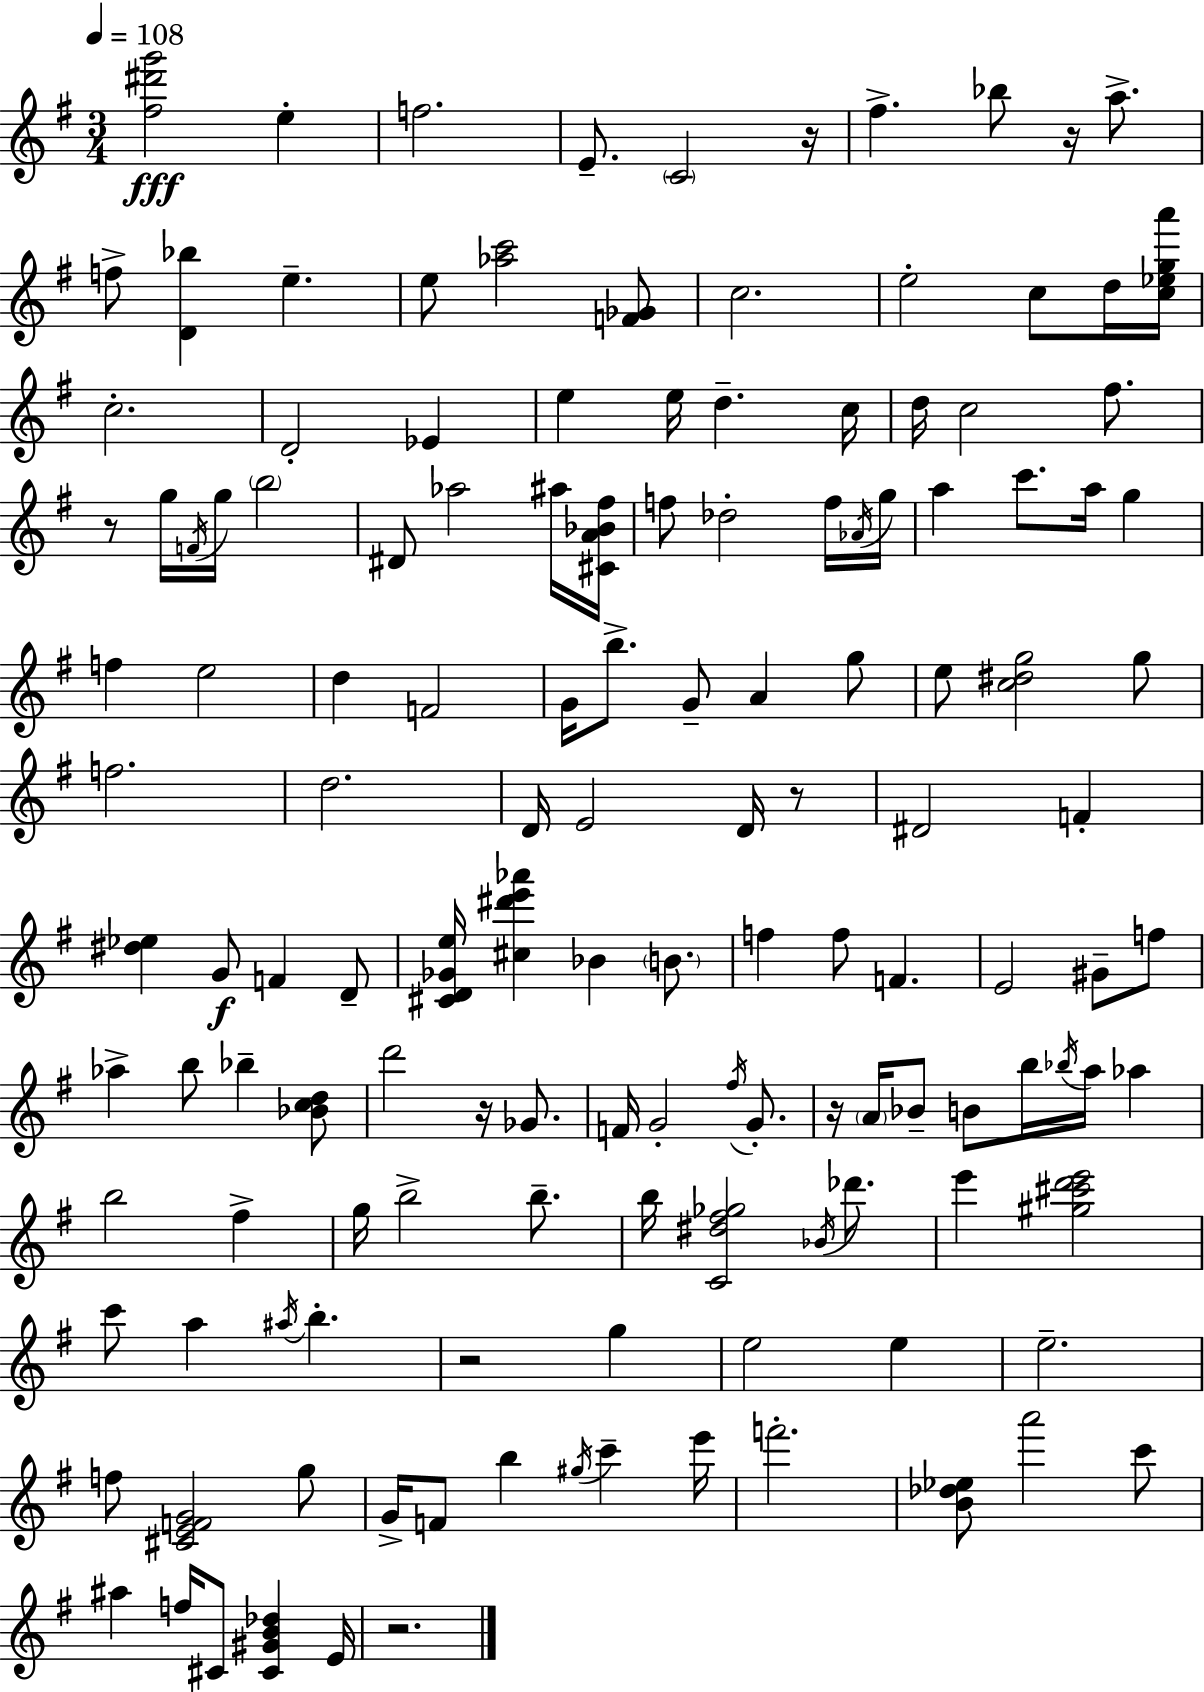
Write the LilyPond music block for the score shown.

{
  \clef treble
  \numericTimeSignature
  \time 3/4
  \key g \major
  \tempo 4 = 108
  <fis'' dis''' g'''>2\fff e''4-. | f''2. | e'8.-- \parenthesize c'2 r16 | fis''4.-> bes''8 r16 a''8.-> | \break f''8-> <d' bes''>4 e''4.-- | e''8 <aes'' c'''>2 <f' ges'>8 | c''2. | e''2-. c''8 d''16 <c'' ees'' g'' a'''>16 | \break c''2.-. | d'2-. ees'4 | e''4 e''16 d''4.-- c''16 | d''16 c''2 fis''8. | \break r8 g''16 \acciaccatura { f'16 } g''16 \parenthesize b''2 | dis'8 aes''2 ais''16 <cis' a' bes' fis''>16 | f''8 des''2-. f''16 \acciaccatura { aes'16 } g''16 | a''4 c'''8. a''16 g''4 | \break f''4 e''2 | d''4 f'2 | g'16 b''8.-> g'8-- a'4 g''8 | e''8 <c'' dis'' g''>2 g''8 | \break f''2. | d''2. | d'16 e'2 d'16 r8 | dis'2 f'4-. | \break <dis'' ees''>4 g'8\f f'4 d'8-- | <cis' d' ges' e''>16 <cis'' dis''' e''' aes'''>4 bes'4 \parenthesize b'8. | f''4 f''8 f'4. | e'2 gis'8-- f''8 | \break aes''4-> b''8 bes''4-- <bes' c'' d''>8 | d'''2 r16 ges'8. | f'16 g'2-. \acciaccatura { fis''16 } g'8.-. | r16 \parenthesize a'16 bes'8-- b'8 b''16 \acciaccatura { bes''16 } a''16 aes''4 | \break b''2 fis''4-> | g''16 b''2-> b''8.-- | b''16 <c' dis'' fis'' ges''>2 \acciaccatura { bes'16 } des'''8. | e'''4 <gis'' cis''' d''' e'''>2 | \break c'''8 a''4 \acciaccatura { ais''16 } b''4.-. | r2 g''4 | e''2 e''4 | e''2.-- | \break f''8 <cis' e' f' g'>2 g''8 | g'16-> f'8 b''4 \acciaccatura { gis''16 } c'''4-- e'''16 | f'''2.-. | <b' des'' ees''>8 a'''2 c'''8 | \break ais''4 f''16 cis'8 <cis' gis' b' des''>4 e'16 | r2. | \bar "|."
}